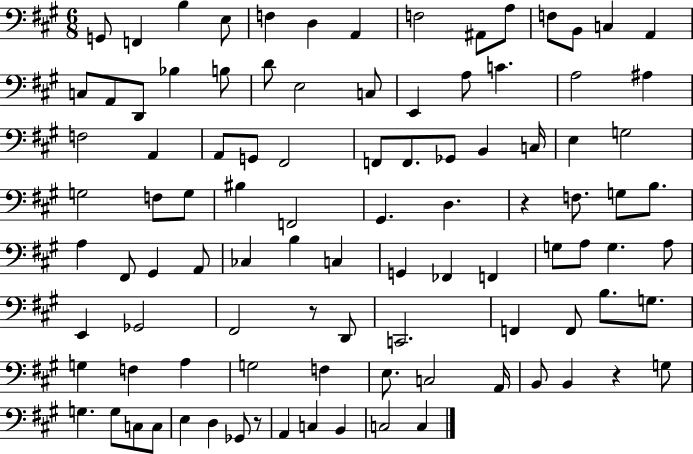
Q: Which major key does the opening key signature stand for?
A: A major